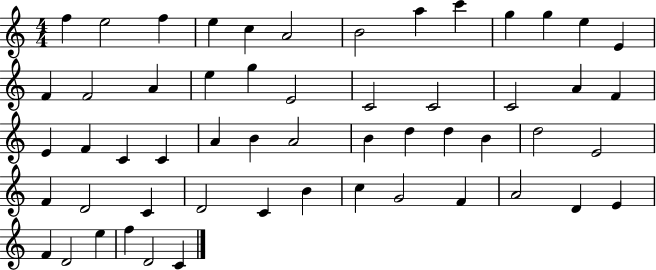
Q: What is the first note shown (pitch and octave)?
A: F5